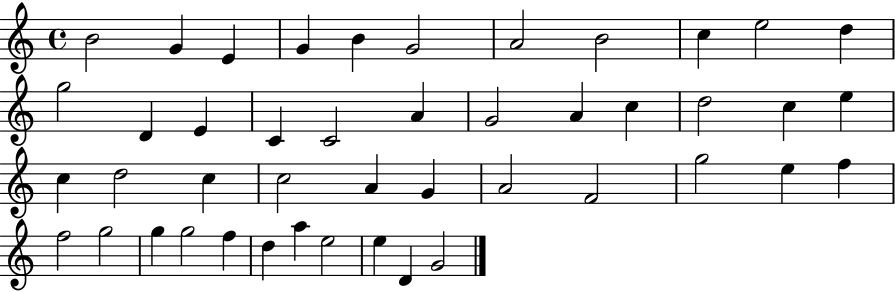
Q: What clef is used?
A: treble